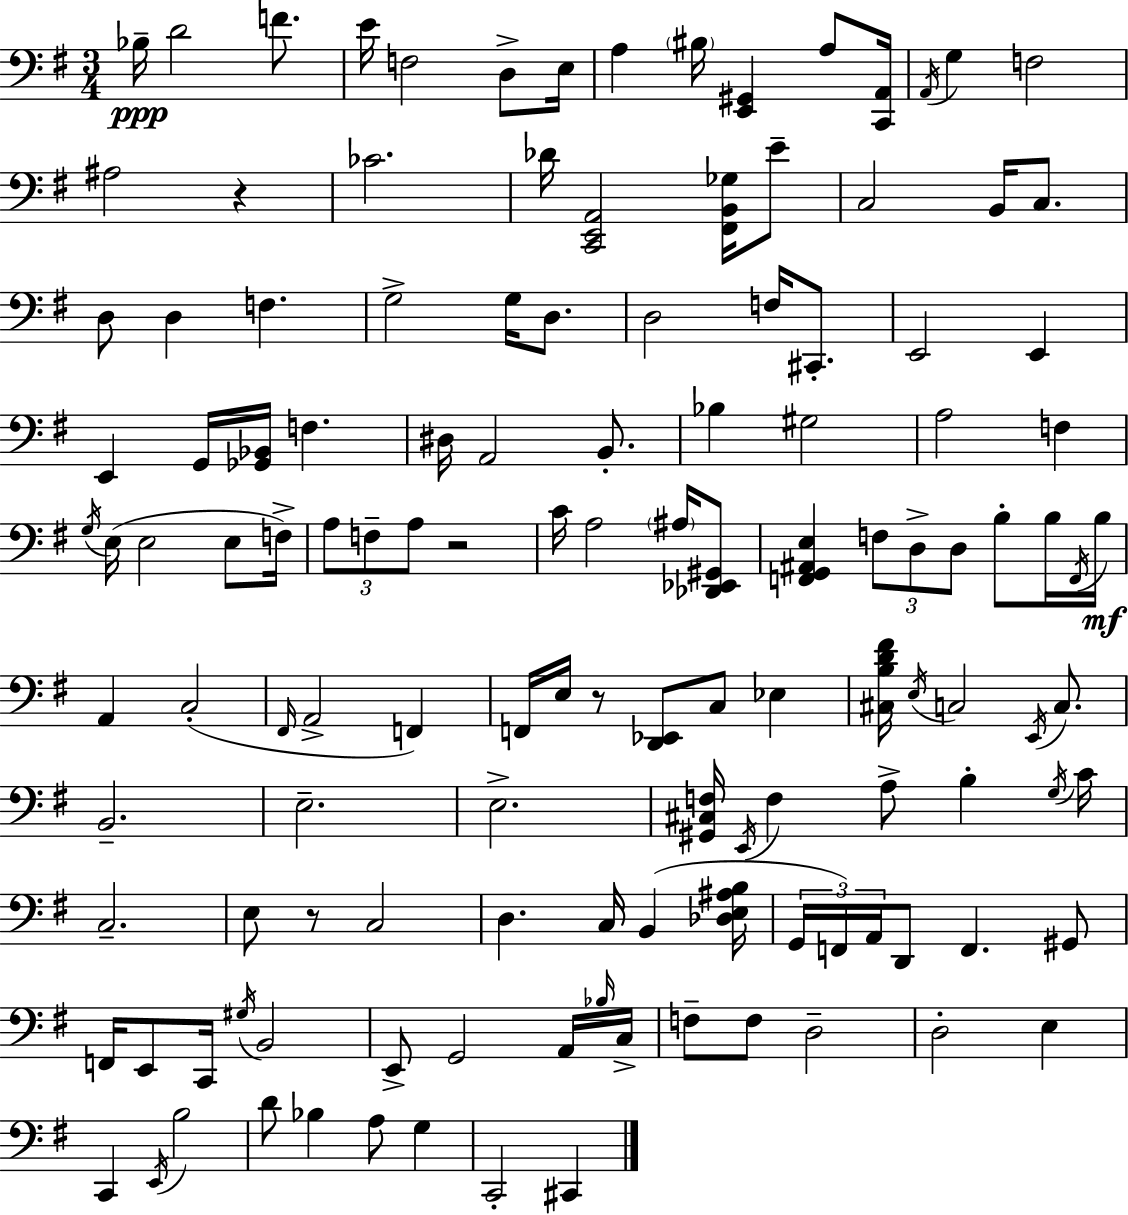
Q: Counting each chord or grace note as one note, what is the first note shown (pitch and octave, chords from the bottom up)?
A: Bb3